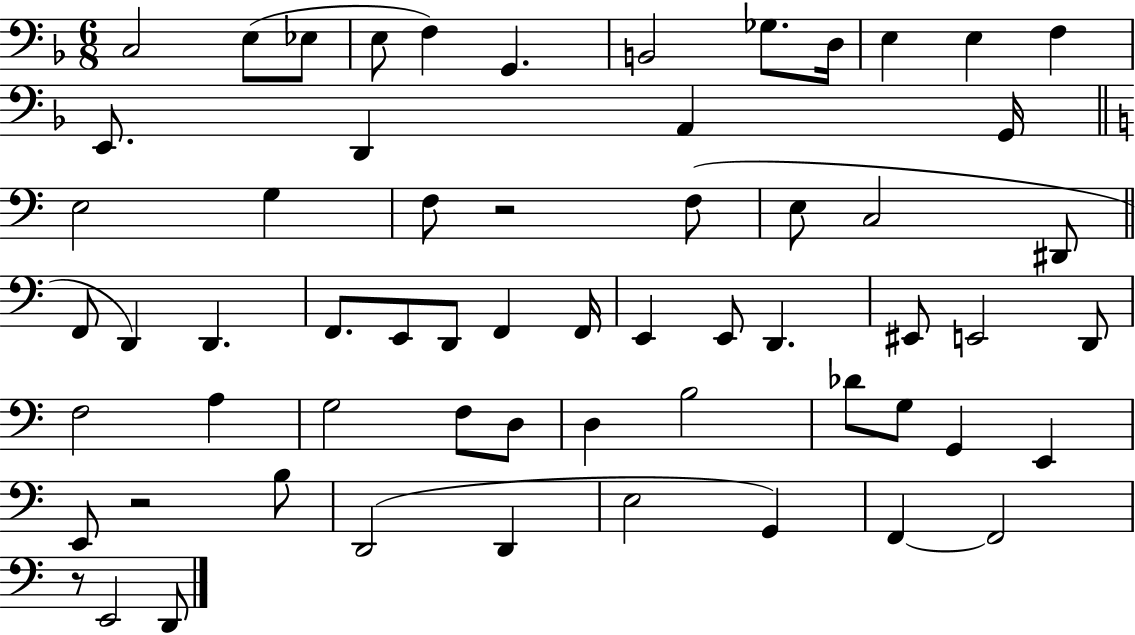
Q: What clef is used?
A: bass